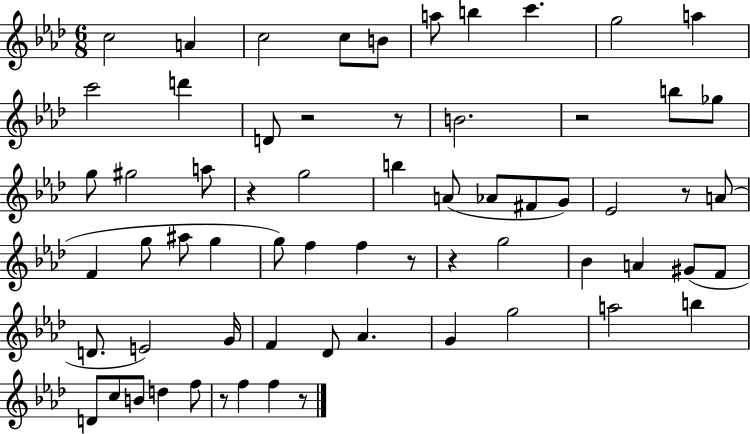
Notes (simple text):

C5/h A4/q C5/h C5/e B4/e A5/e B5/q C6/q. G5/h A5/q C6/h D6/q D4/e R/h R/e B4/h. R/h B5/e Gb5/e G5/e G#5/h A5/e R/q G5/h B5/q A4/e Ab4/e F#4/e G4/e Eb4/h R/e A4/e F4/q G5/e A#5/e G5/q G5/e F5/q F5/q R/e R/q G5/h Bb4/q A4/q G#4/e F4/e D4/e. E4/h G4/s F4/q Db4/e Ab4/q. G4/q G5/h A5/h B5/q D4/e C5/e B4/e D5/q F5/e R/e F5/q F5/q R/e